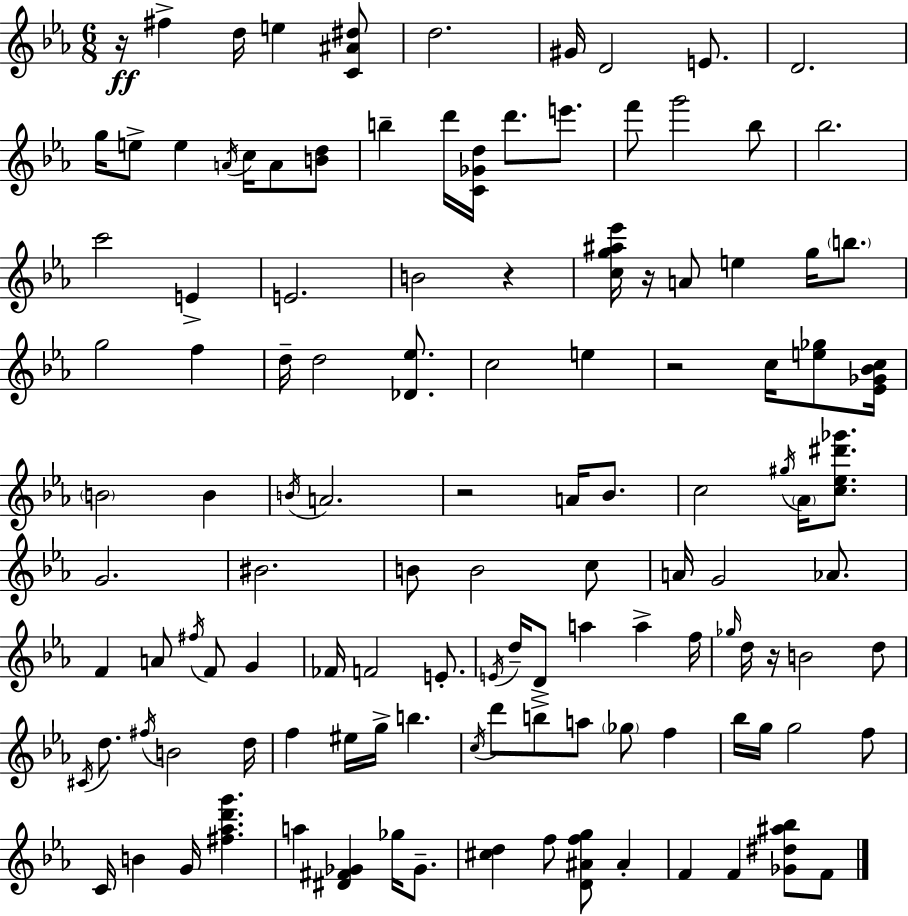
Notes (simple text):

R/s F#5/q D5/s E5/q [C4,A#4,D#5]/e D5/h. G#4/s D4/h E4/e. D4/h. G5/s E5/e E5/q {A4/s} C5/s A4/e [B4,D5]/e B5/q D6/s [C4,Gb4,D5]/s D6/e. E6/e. F6/e G6/h Bb5/e Bb5/h. C6/h E4/q E4/h. B4/h R/q [C5,G5,A#5,Eb6]/s R/s A4/e E5/q G5/s B5/e. G5/h F5/q D5/s D5/h [Db4,Eb5]/e. C5/h E5/q R/h C5/s [E5,Gb5]/e [Eb4,Gb4,Bb4,C5]/s B4/h B4/q {B4/s} A4/h. R/h A4/s Bb4/e. C5/h {G#5/s} Ab4/s [C5,Eb5,D#6,Gb6]/e. G4/h. B#4/h. B4/e B4/h C5/e A4/s G4/h Ab4/e. F4/q A4/e {F#5/s} F4/e G4/q Fb4/s F4/h E4/e. {E4/s} D5/s D4/e A5/q A5/q F5/s {Gb5/s} D5/s R/s B4/h D5/e {C#4/s} D5/e. {F#5/s} B4/h D5/s F5/q E#5/s G5/s B5/q. {C5/s} D6/e B5/e A5/e Gb5/e F5/q Bb5/s G5/s G5/h F5/e C4/s B4/q G4/s [F#5,Ab5,D6,G6]/q. A5/q [D#4,F#4,Gb4]/q Gb5/s Gb4/e. [C#5,D5]/q F5/e [D4,A#4,F5,G5]/e A#4/q F4/q F4/q [Gb4,D#5,A#5,Bb5]/e F4/e